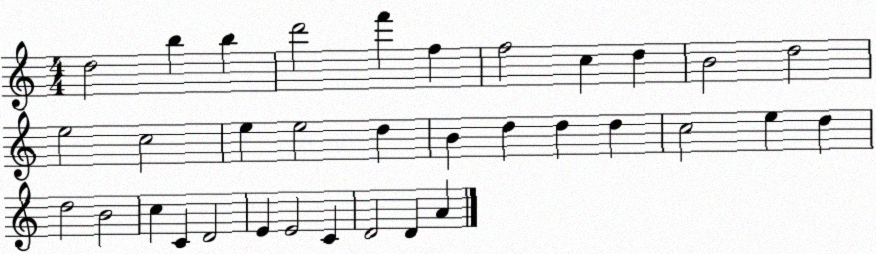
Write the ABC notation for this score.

X:1
T:
M:4/4
L:1/8
K:C
d4 b2 b2 | d'4 f'2 f2 | f4 c2 d2 | B4 d4 |
e4 c4 | e2 e4 d2 | B2 d2 d2 d2 | c4 e2 d2 |
d4 B4 | c2 C2 D4 | E2 E4 C2 | D4 D2 A2 |]